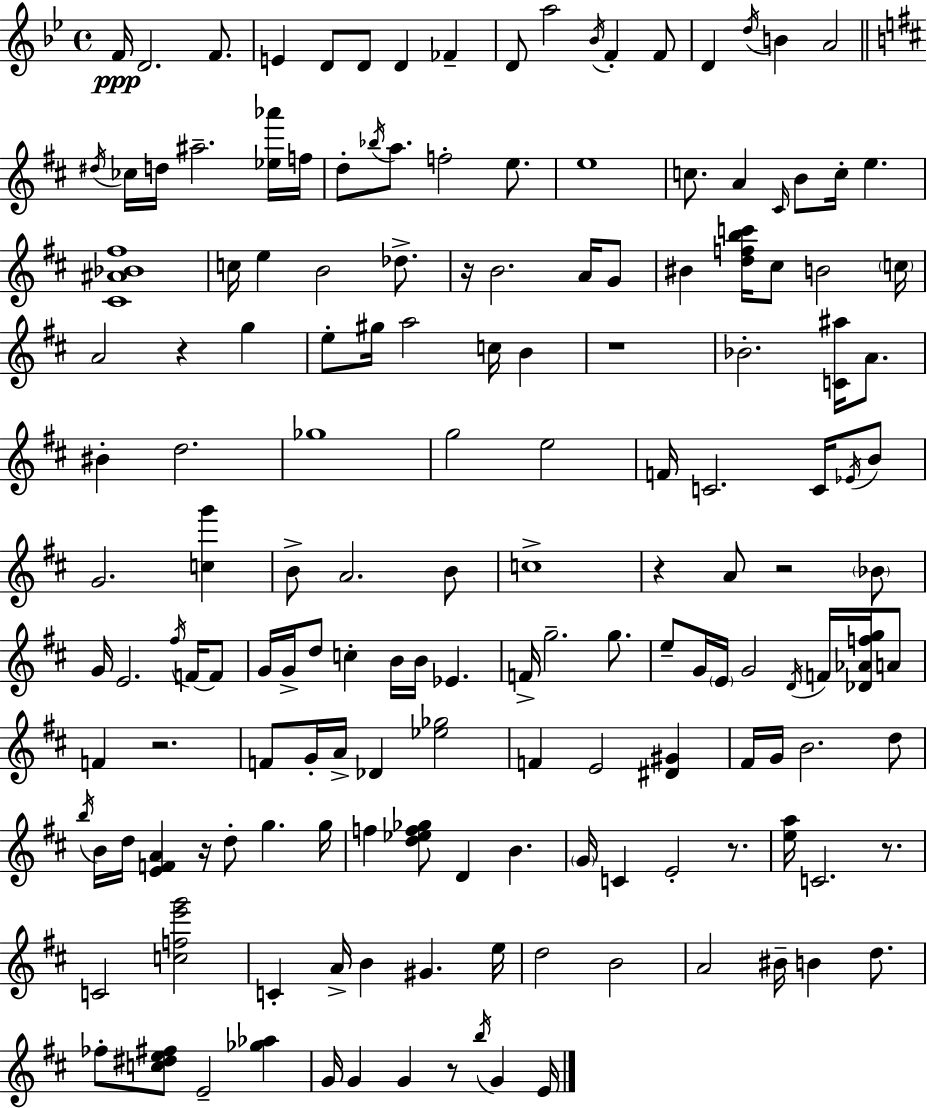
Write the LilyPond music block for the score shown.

{
  \clef treble
  \time 4/4
  \defaultTimeSignature
  \key g \minor
  f'16\ppp d'2. f'8. | e'4 d'8 d'8 d'4 fes'4-- | d'8 a''2 \acciaccatura { bes'16 } f'4-. f'8 | d'4 \acciaccatura { d''16 } b'4 a'2 | \break \bar "||" \break \key d \major \acciaccatura { dis''16 } ces''16 d''16 ais''2.-- <ees'' aes'''>16 f''16 | d''8-. \acciaccatura { bes''16 } a''8. f''2-. e''8. | e''1 | c''8. a'4 \grace { cis'16 } b'8 c''16-. e''4. | \break <cis' ais' bes' fis''>1 | c''16 e''4 b'2 des''8.-> | r16 b'2. a'16 g'8 | bis'4 <d'' f'' b'' c'''>16 cis''8 b'2 \parenthesize c''16 | \break a'2 r4 g''4 | e''8-. gis''16 a''2 c''16 b'4 | r1 | bes'2.-. <c' ais''>16 a'8. | \break bis'4-. d''2. | ges''1 | g''2 e''2 | f'16 c'2. c'16 \acciaccatura { ees'16 } b'8 | \break g'2. <c'' g'''>4 | b'8-> a'2. b'8 | c''1-> | r4 a'8 r2 \parenthesize bes'8 | \break g'16 e'2. \acciaccatura { fis''16 } f'16~ f'8 | g'16 g'16-> d''8 c''4-. b'16 b'16 ees'4. | f'16-> g''2.-- g''8. | e''8-- g'16 \parenthesize e'16 g'2 \acciaccatura { d'16 } f'16 <des' aes' f'' g''>16 a'8 | \break f'4 r2. | f'8 g'16-. a'16-> des'4 <ees'' ges''>2 | f'4 e'2 <dis' gis'>4 | fis'16 g'16 b'2. d''8 | \break \acciaccatura { b''16 } b'16 d''16 <e' f' a'>4 r16 d''8-. g''4. g''16 | f''4 <d'' ees'' f'' ges''>8 d'4 b'4. | \parenthesize g'16 c'4 e'2-. r8. | <e'' a''>16 c'2. r8. | \break c'2 <c'' f'' e''' g'''>2 | c'4-. a'16-> b'4 gis'4. e''16 | d''2 b'2 | a'2 bis'16-- b'4 d''8. | \break fes''8-. <c'' dis'' e'' fis''>8 e'2-- <ges'' aes''>4 | g'16 g'4 g'4 r8 \acciaccatura { b''16 } g'4 e'16 | \bar "|."
}